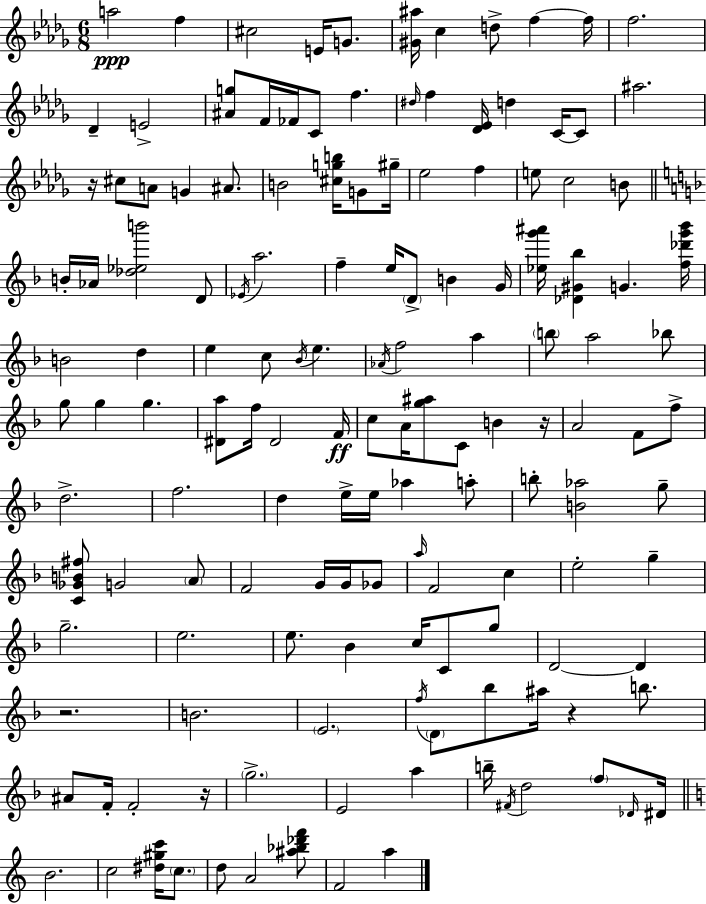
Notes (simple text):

A5/h F5/q C#5/h E4/s G4/e. [G#4,A#5]/s C5/q D5/e F5/q F5/s F5/h. Db4/q E4/h [A#4,G5]/e F4/s Fb4/s C4/e F5/q. {D#5/s} F5/q [Db4,Eb4]/s D5/q C4/s C4/e A#5/h. R/s C#5/e A4/e G4/q A#4/e. B4/h [C#5,G5,B5]/s G4/e G#5/s Eb5/h F5/q E5/e C5/h B4/e B4/s Ab4/s [Db5,Eb5,B6]/h D4/e {Eb4/s} A5/h. F5/q E5/s D4/e B4/q G4/s [Eb5,G6,A#6]/s [Db4,G#4,Bb5]/q G4/q. [F5,Db6,G6,Bb6]/s B4/h D5/q E5/q C5/e {Bb4/s} E5/q. {Ab4/s} F5/h A5/q B5/e A5/h Bb5/e G5/e G5/q G5/q. [D#4,A5]/e F5/s D#4/h F4/s C5/e A4/s [G5,A#5]/e C4/e B4/q R/s A4/h F4/e F5/e D5/h. F5/h. D5/q E5/s E5/s Ab5/q A5/e B5/e [B4,Ab5]/h G5/e [C4,Gb4,B4,F#5]/e G4/h A4/e F4/h G4/s G4/s Gb4/e {A5/s} F4/h C5/q E5/h G5/q G5/h. E5/h. E5/e. Bb4/q C5/s C4/e G5/e D4/h D4/q R/h. B4/h. E4/h. {F5/s} D4/e Bb5/e A#5/s R/q B5/e. A#4/e F4/s F4/h R/s G5/h. E4/h A5/q B5/s {F#4/s} D5/h F5/e {Db4/s} D#4/s B4/h. C5/h [D#5,G#5,C6]/s C5/e. D5/e A4/h [A#5,Bb5,Db6,F6]/e F4/h A5/q